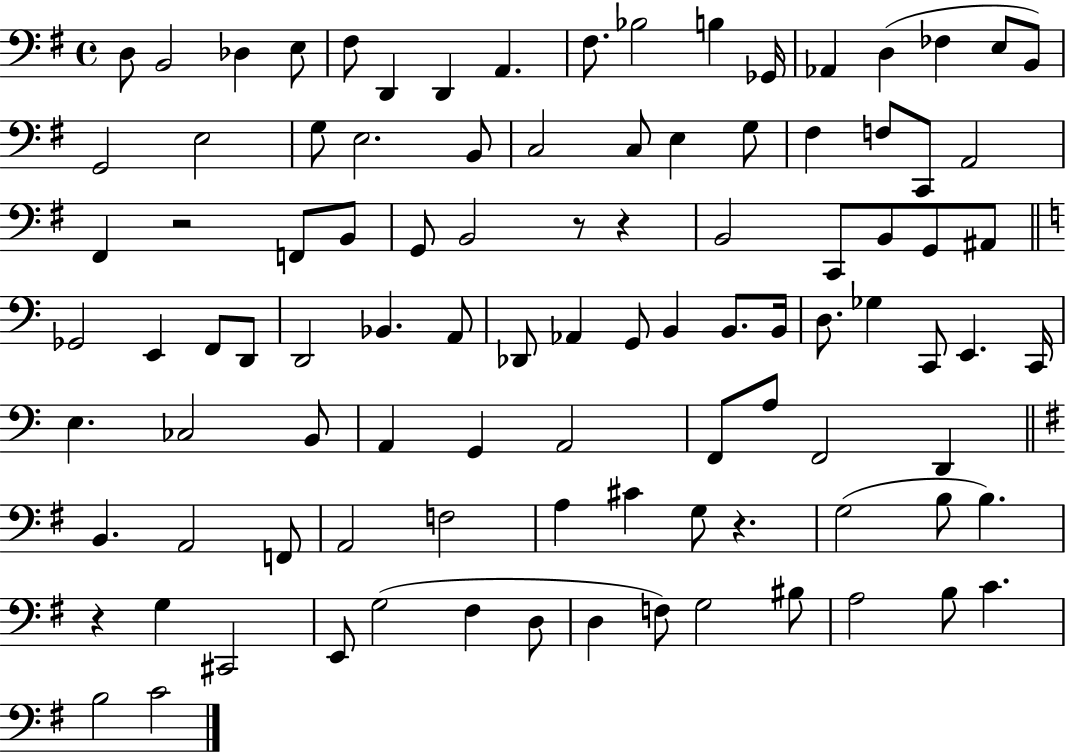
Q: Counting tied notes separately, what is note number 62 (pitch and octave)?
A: A2